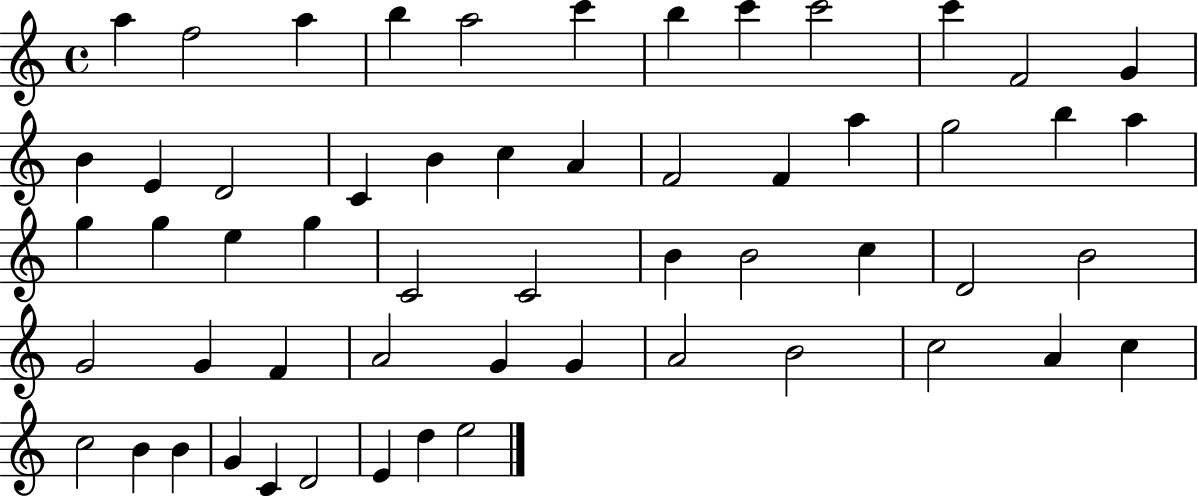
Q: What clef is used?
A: treble